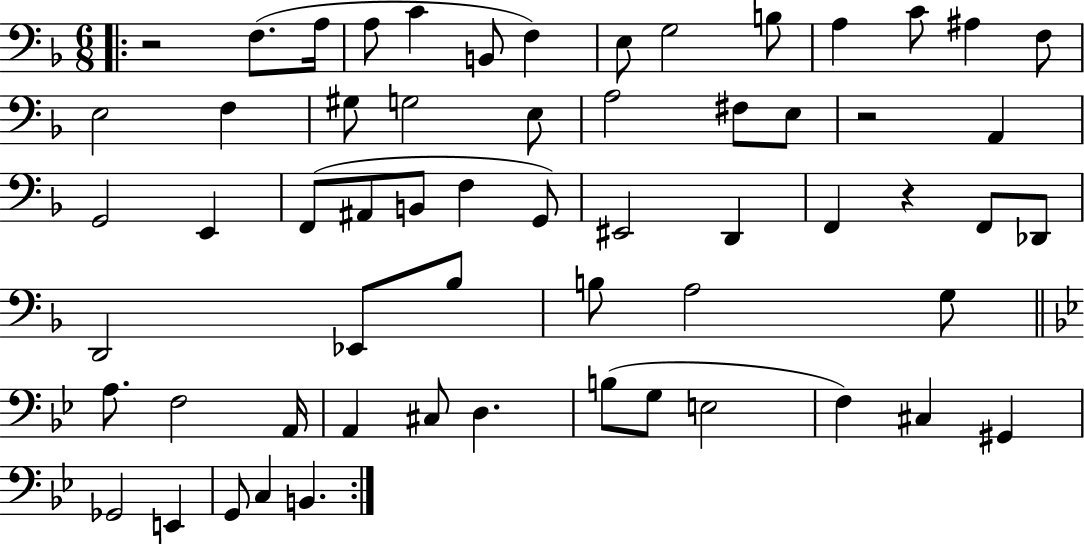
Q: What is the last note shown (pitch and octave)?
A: B2